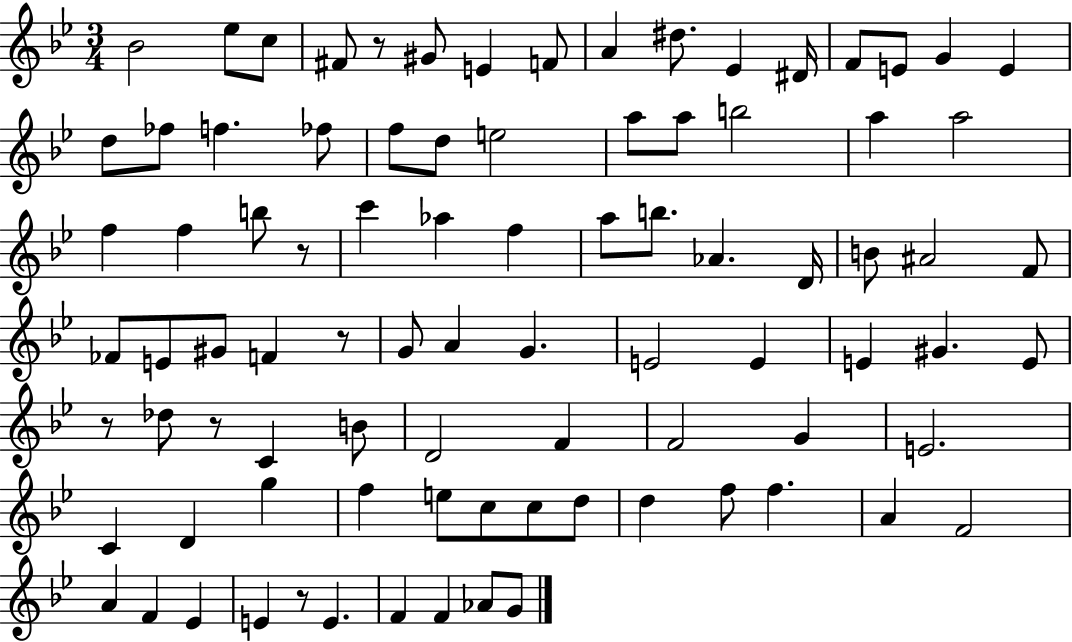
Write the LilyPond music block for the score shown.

{
  \clef treble
  \numericTimeSignature
  \time 3/4
  \key bes \major
  bes'2 ees''8 c''8 | fis'8 r8 gis'8 e'4 f'8 | a'4 dis''8. ees'4 dis'16 | f'8 e'8 g'4 e'4 | \break d''8 fes''8 f''4. fes''8 | f''8 d''8 e''2 | a''8 a''8 b''2 | a''4 a''2 | \break f''4 f''4 b''8 r8 | c'''4 aes''4 f''4 | a''8 b''8. aes'4. d'16 | b'8 ais'2 f'8 | \break fes'8 e'8 gis'8 f'4 r8 | g'8 a'4 g'4. | e'2 e'4 | e'4 gis'4. e'8 | \break r8 des''8 r8 c'4 b'8 | d'2 f'4 | f'2 g'4 | e'2. | \break c'4 d'4 g''4 | f''4 e''8 c''8 c''8 d''8 | d''4 f''8 f''4. | a'4 f'2 | \break a'4 f'4 ees'4 | e'4 r8 e'4. | f'4 f'4 aes'8 g'8 | \bar "|."
}